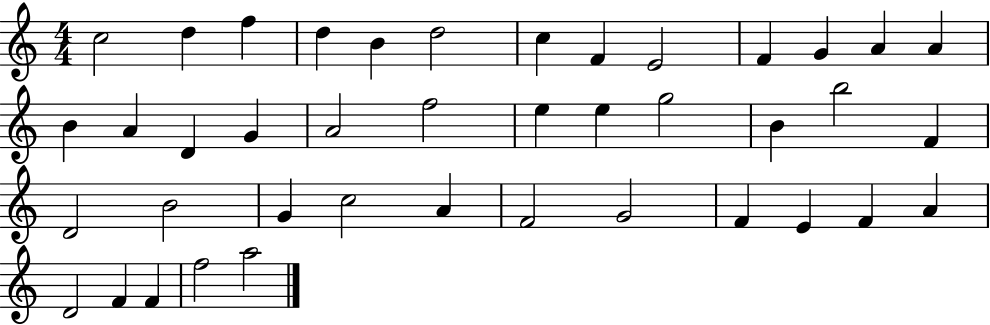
X:1
T:
M:4/4
L:1/8
K:C
c4 d2 f2 | d2 B2 d4 | c2 F2 E4 | F2 G2 A2 A2 |
B2 A2 D2 G2 | A4 f4 | e2 e2 g4 | B2 b4 F2 |
D4 B4 | G2 c4 A2 | F4 G4 | F2 E2 F2 A2 |
D4 F2 F2 | f4 a4 |]